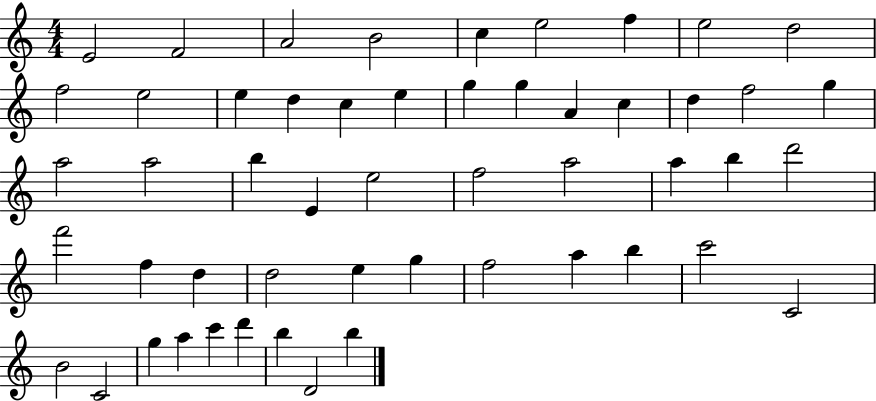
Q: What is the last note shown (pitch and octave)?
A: B5